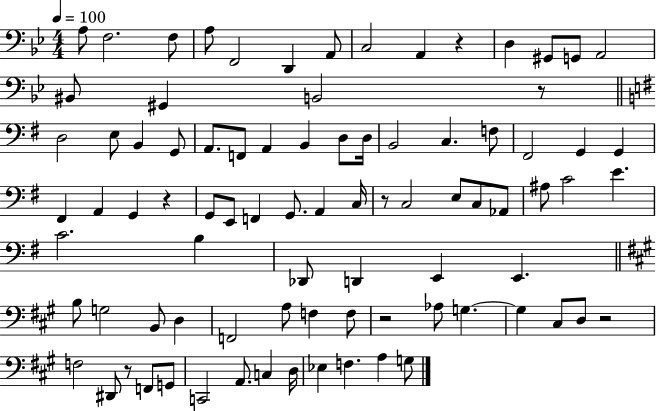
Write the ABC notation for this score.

X:1
T:
M:4/4
L:1/8
Q:1/4=100
K:Bb clef=bass
A, F,6 F, | A, F,,4 D,,2 A,, | C,4 A,,2 z2 | D,2 ^G,, =G,, A,,4 |
^B,, ^G,,2 =B,,4 z ||
K:G clef=bass
D,4 E, B,,2 G,, | A,,3/2 =F,, A,,2 B,,2 D, D,/2 | B,,4 C,3 =F, | F,,4 G,,2 G,,2 |
F,,2 A,,2 G,,2 z2 | G,, E,, =F,,2 G,,3/2 A,,2 C,/2 | z C,4 E, C, _A,, | ^A, C4 E3 |
C6 B,2 | _D,, =D,,2 E,,2 E,,3 ||
K:A clef=bass
B, =G,4 B,, D,2 | =F,,4 A, =F,2 =F, | z4 _A, =G,3- | =G,2 C, D, z4 |
=F,4 ^D,, z =F,, =G,, | =C,,4 A,,3/2 =C,2 D,/2 | _E,2 =F,3 A,2 =G, |]